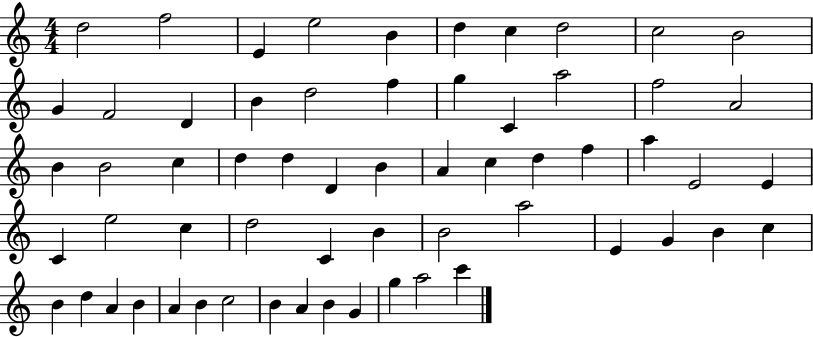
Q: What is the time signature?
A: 4/4